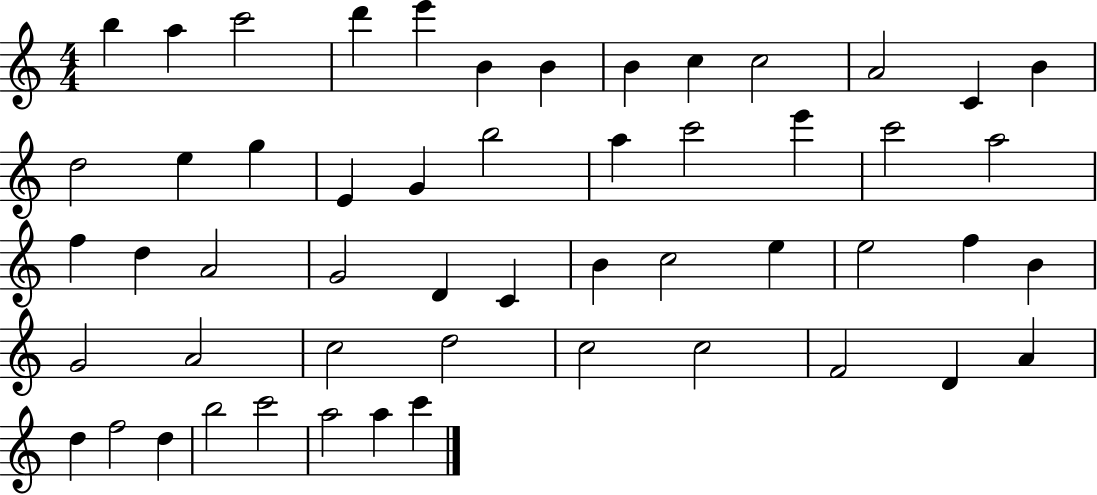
B5/q A5/q C6/h D6/q E6/q B4/q B4/q B4/q C5/q C5/h A4/h C4/q B4/q D5/h E5/q G5/q E4/q G4/q B5/h A5/q C6/h E6/q C6/h A5/h F5/q D5/q A4/h G4/h D4/q C4/q B4/q C5/h E5/q E5/h F5/q B4/q G4/h A4/h C5/h D5/h C5/h C5/h F4/h D4/q A4/q D5/q F5/h D5/q B5/h C6/h A5/h A5/q C6/q